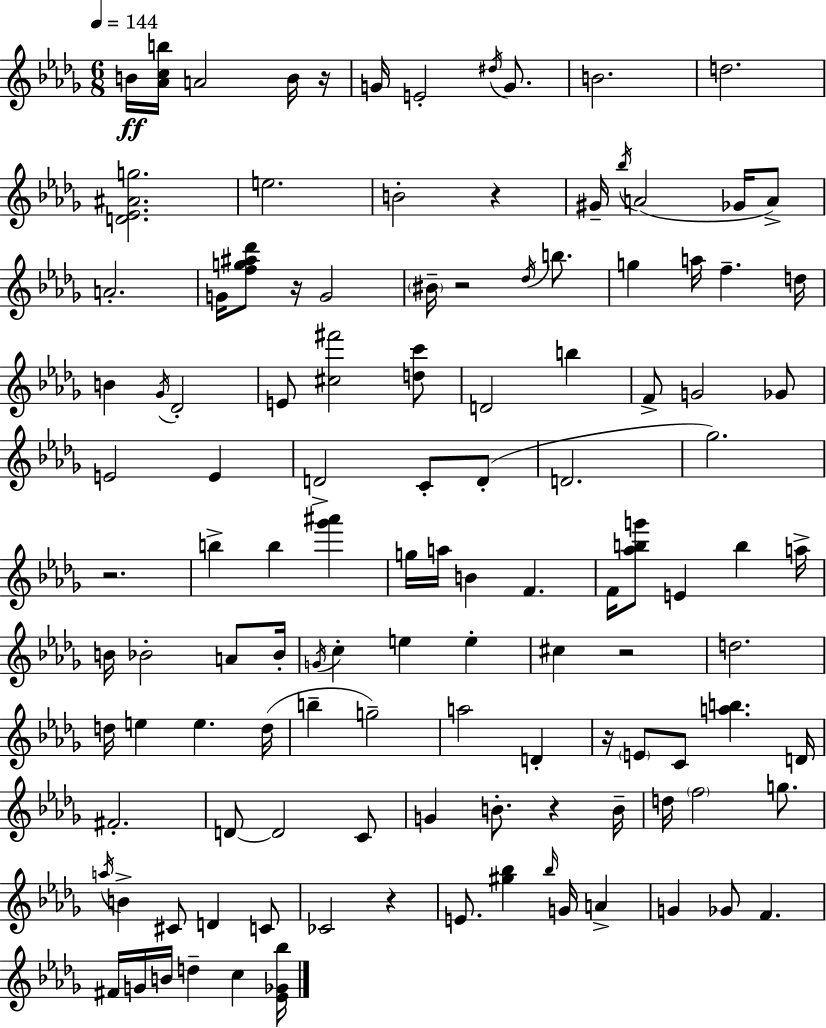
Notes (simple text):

B4/s [Ab4,C5,B5]/s A4/h B4/s R/s G4/s E4/h {D#5/s} G4/e. B4/h. D5/h. [D4,Eb4,A#4,G5]/h. E5/h. B4/h R/q G#4/s {Bb5/s} A4/h Gb4/s A4/e A4/h. G4/s [F5,G5,A#5,Db6]/e R/s G4/h B#4/s R/h {Db5/s} B5/e. G5/q A5/s F5/q. D5/s B4/q {Gb4/s} Db4/h E4/e [C#5,F#6]/h [D5,C6]/e D4/h B5/q F4/e G4/h Gb4/e E4/h E4/q D4/h C4/e D4/e D4/h. Gb5/h. R/h. B5/q B5/q [Gb6,A#6]/q G5/s A5/s B4/q F4/q. F4/s [Ab5,B5,G6]/e E4/q B5/q A5/s B4/s Bb4/h A4/e Bb4/s {G4/s} C5/q E5/q E5/q C#5/q R/h D5/h. D5/s E5/q E5/q. D5/s B5/q G5/h A5/h D4/q R/s E4/e C4/e [A5,B5]/q. D4/s F#4/h. D4/e D4/h C4/e G4/q B4/e. R/q B4/s D5/s F5/h G5/e. {A5/s} B4/q C#4/e D4/q C4/e Cb4/h R/q E4/e. [G#5,Bb5]/q {Bb5/s} G4/s A4/q G4/q Gb4/e F4/q. F#4/s G4/s B4/s D5/q C5/q [Eb4,Gb4,Bb5]/s